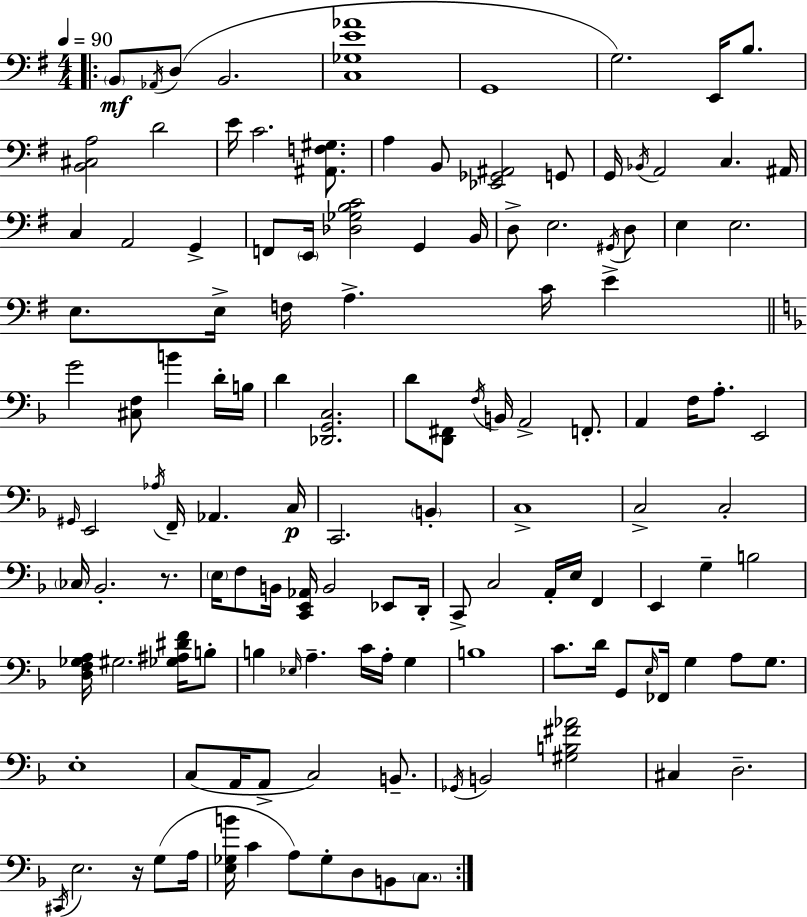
X:1
T:
M:4/4
L:1/8
Q:1/4=90
K:G clef=bass
|: !mf!B,, {/_A,,/2} (D, B,,6 | [C,_G,E_A]8 | G,,8 | G,6) E,,/2 B,3/2 |
[B,,^C,A,]4 D4 | E/2 C6 [^A,,=F,^G,]3/2 | A,2 B,, [_E,,_G,,^A,,]4 =G,, | G,,/2 {/_B,,/2} A,,4 C,3 ^A,,/2 |
C,2 A,,4 !accent!G,,2 | =F,, E,,/2 [_D,_G,B,C]4 =G,,2 B,,/2 | !accent!D, E,6 {/^G,,/2} D, | E,2 E,6 |
E,3/2 !accent!E,/2 =F,/2 !accent!A,3 C/2 !accent!E2 ||
K:F clef=bass
G4 [^C,F,] =B2 .D/2 =B,/2 | D2 [_D,,G,,C,]6 | D [D,,^F,,] {/=F,/2} =B,,/2 !accent!A,,4 .=F,,3/2 | A,,2 F,/2 .A,3/2 E,,4 |
{^G,,/2} E,,4 {/_A,/2} !tenuto!F,,/2 _A,,3 !p!C,/2 | C,,6 .=B,,2 | !accent!C,8 | !accent!C,4 .C,4 |
_C,/2 .B,,6 z3/2 | E,/2 F, =B,,/2 [C,,E,,_A,,]/2 =B,,4 _E,, .D,,/2 | !accent!C,, C,4 .A,,/2 E,/2 F,,2 | E,,2 !tenuto!G,2 =B,4 |
[D,F,_G,A,]/2 ^G,6 [_G,^A,^DF]/2 .=B, | =B,2 {_E,/2} !tenuto!A,3 C/2 .A,/2 G,2 | =B,8 | C3/2 D/2 G,, {E,/2} _F,,/2 G,2 A, G,3/2 |
.E,8 | (C, A,,/2 !accent!A,, C,4) !tenuto!=B,,3/2 | {/_G,,/2} =B,,4 [^G,=B,^F_A]4 | ^C,2 !tenuto!D,6 |
{/^C,,/2} E,6 z/2 (G, A,/2 | [E,_G,=B]/2 C2 A,) ._G, D, =B,, C,3/2 :|